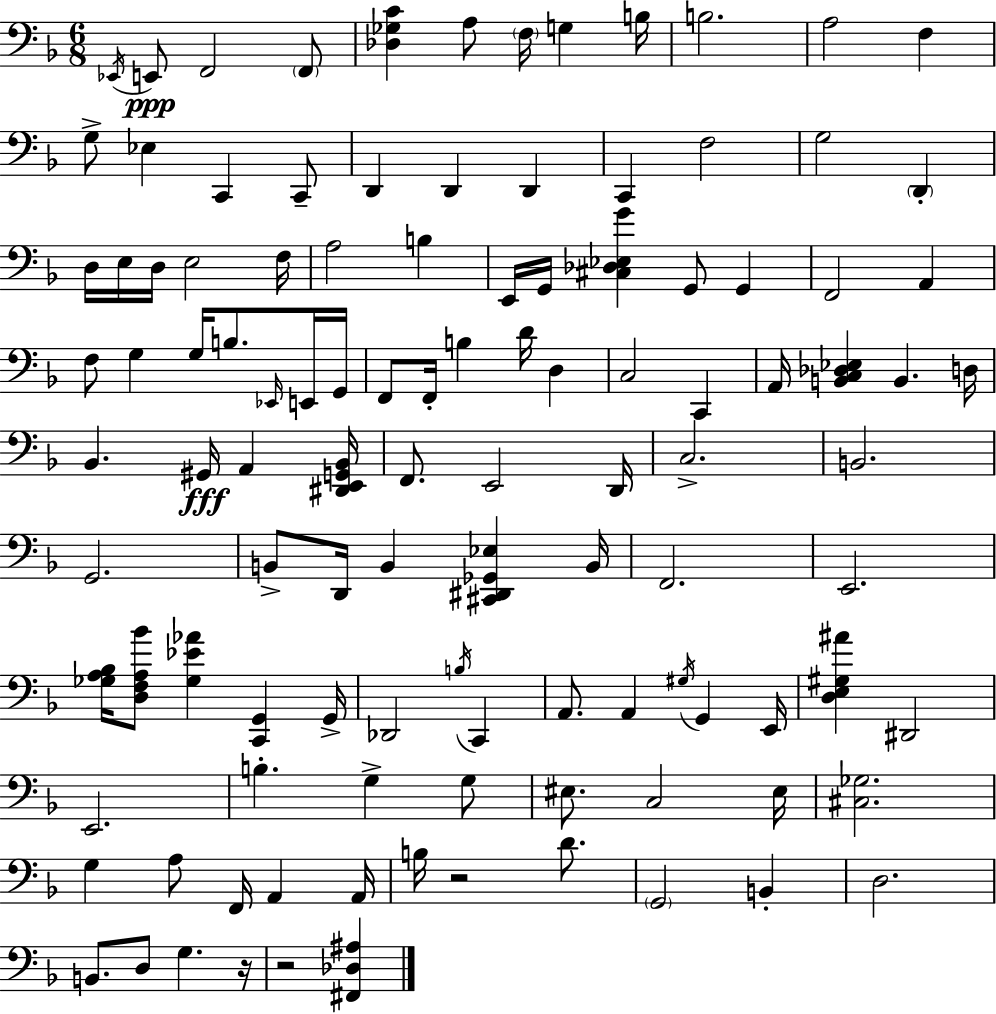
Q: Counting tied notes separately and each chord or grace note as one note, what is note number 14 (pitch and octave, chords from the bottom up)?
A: Eb3